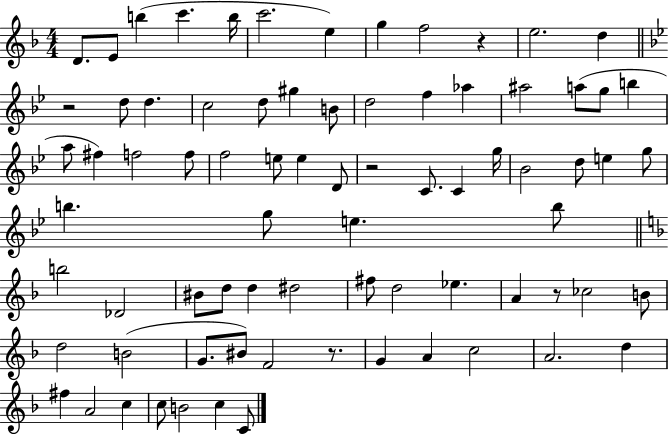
X:1
T:
M:4/4
L:1/8
K:F
D3/2 E (=b2 c'3 =b/2 | c'6 e2) | g2 f4 z2 | e6 d2 ||
K:Gm
z4 d d3 | c4 d ^g2 =B | d4 f2 _a2 | ^a4 (=a g =b2 |
a ^f2) =f4 =f | f4 =e =e2 D | z4 C3/2 C2 g/2 | B4 d =e2 g |
=b3 g =e3 =b ||
K:F
=b4 _D4 | ^B d d2 ^d4 | ^f d4 _e3 | A2 z _c4 =B |
d4 (=B4 | G3/2 ^B) F4 z3/2 | G2 A2 c4 | A6 d2 |
^f2 A4 c2 | c =B4 c2 C |]